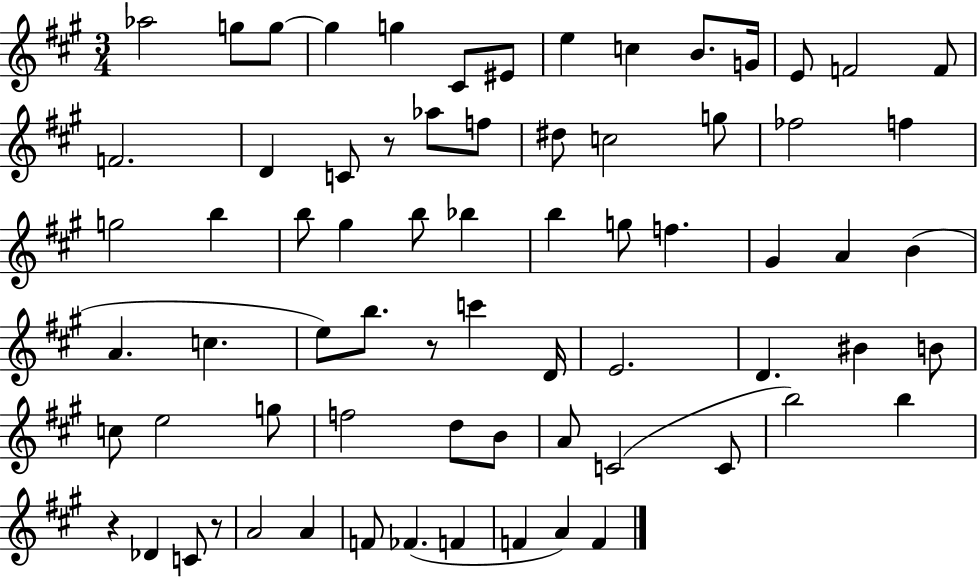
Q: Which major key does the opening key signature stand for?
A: A major